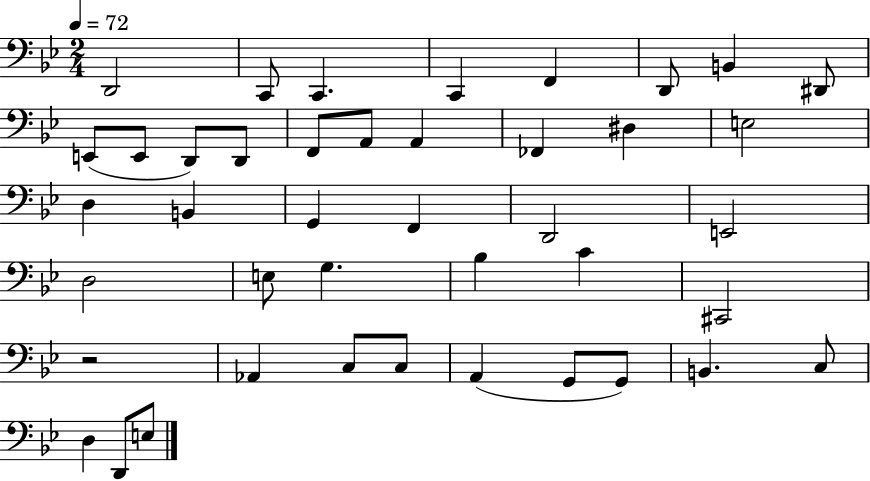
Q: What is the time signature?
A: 2/4